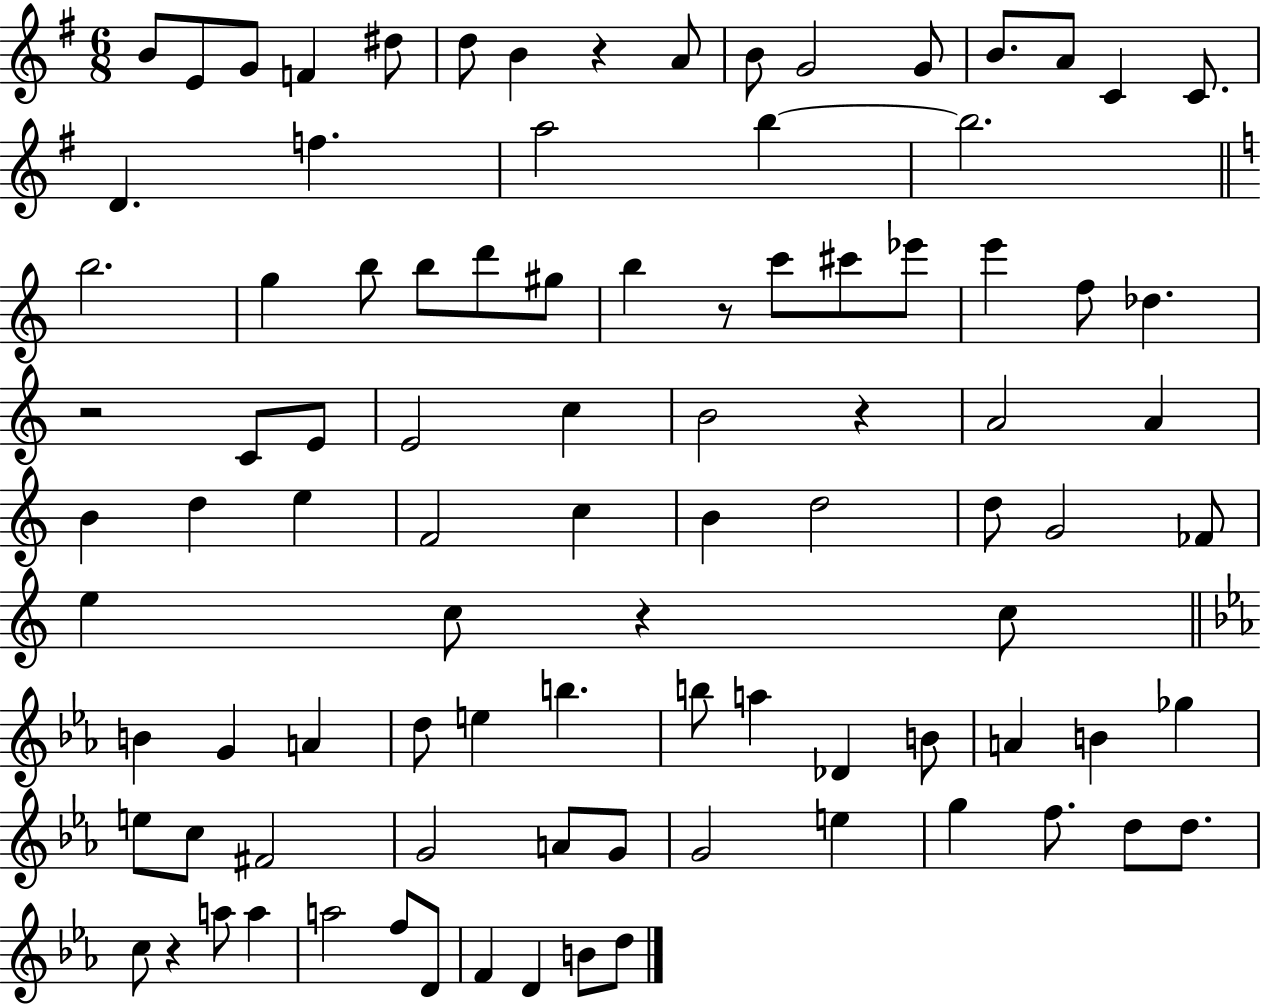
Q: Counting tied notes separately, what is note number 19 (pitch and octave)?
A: B5